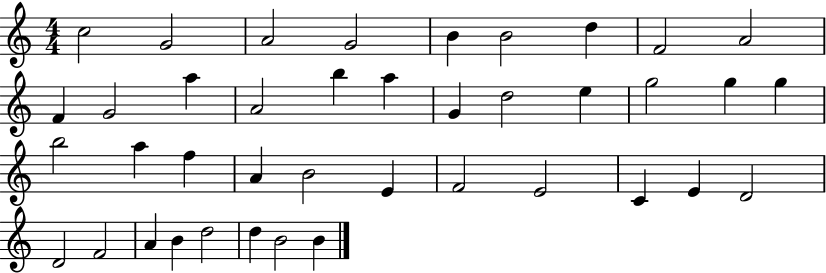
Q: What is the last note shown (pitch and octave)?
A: B4